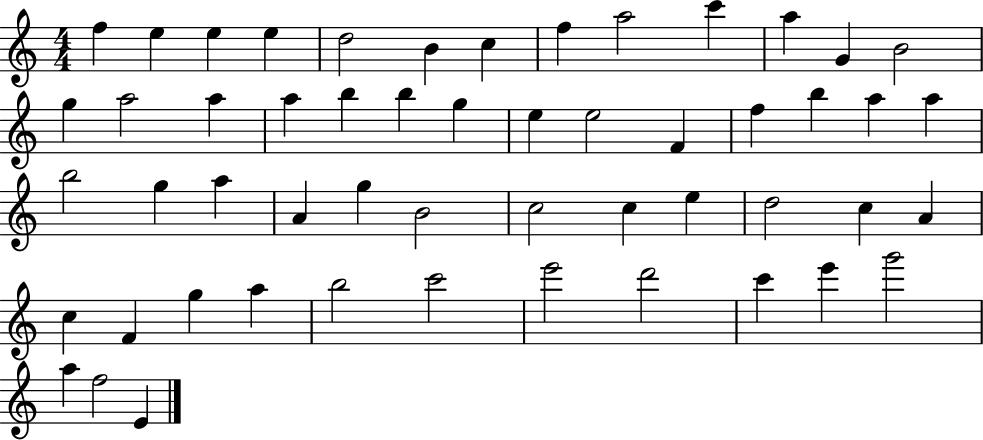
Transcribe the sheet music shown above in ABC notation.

X:1
T:
M:4/4
L:1/8
K:C
f2 e2 e2 e2 | d4 B2 c2 | f2 a4 c'2 | a2 G2 B4 |
g2 a4 a2 | a2 b2 b2 g2 | e2 e4 F2 | f2 b2 a2 a2 |
b4 g2 a2 | A2 g2 B4 | c4 c2 e2 | d4 c2 A2 |
c2 F2 g2 a2 | b4 c'4 | e'4 d'4 | c'2 e'2 g'4 |
a2 f4 E2 |]